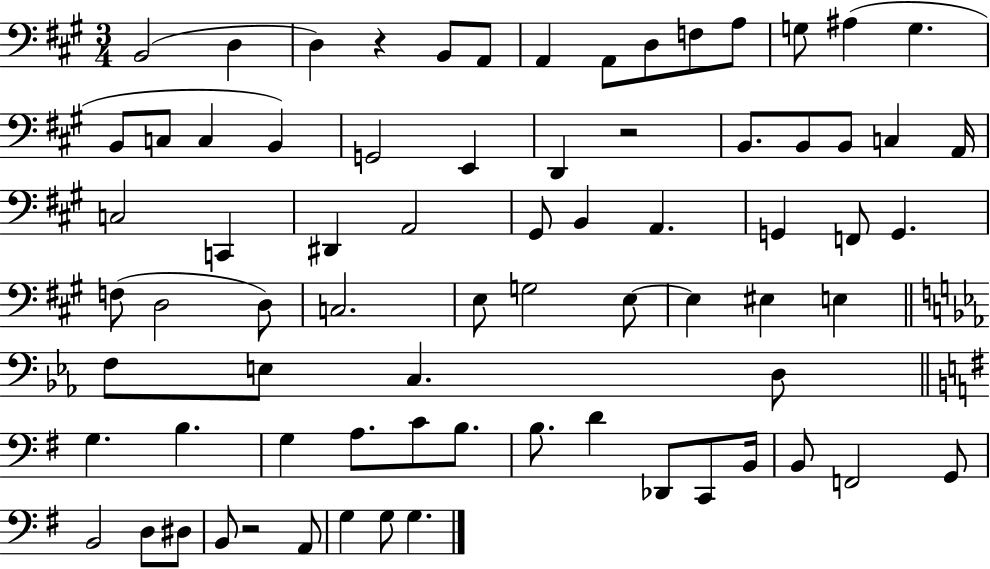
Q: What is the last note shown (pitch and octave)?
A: G3